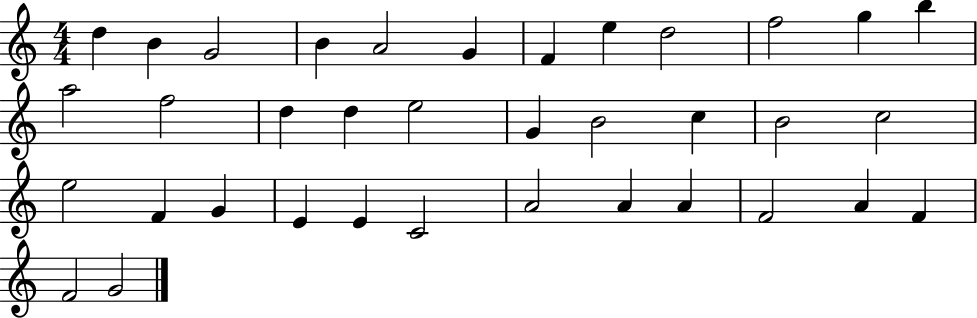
X:1
T:
M:4/4
L:1/8
K:C
d2 B2 G4 | B2 A4 G2 | F2 e2 d4 | f4 g2 b2 |
a4 f4 | d2 d2 e4 | G2 B4 c2 | B4 c4 |
e4 F2 G2 | E2 E2 C4 | A4 A2 A2 | F4 A2 F2 |
F4 G4 |]